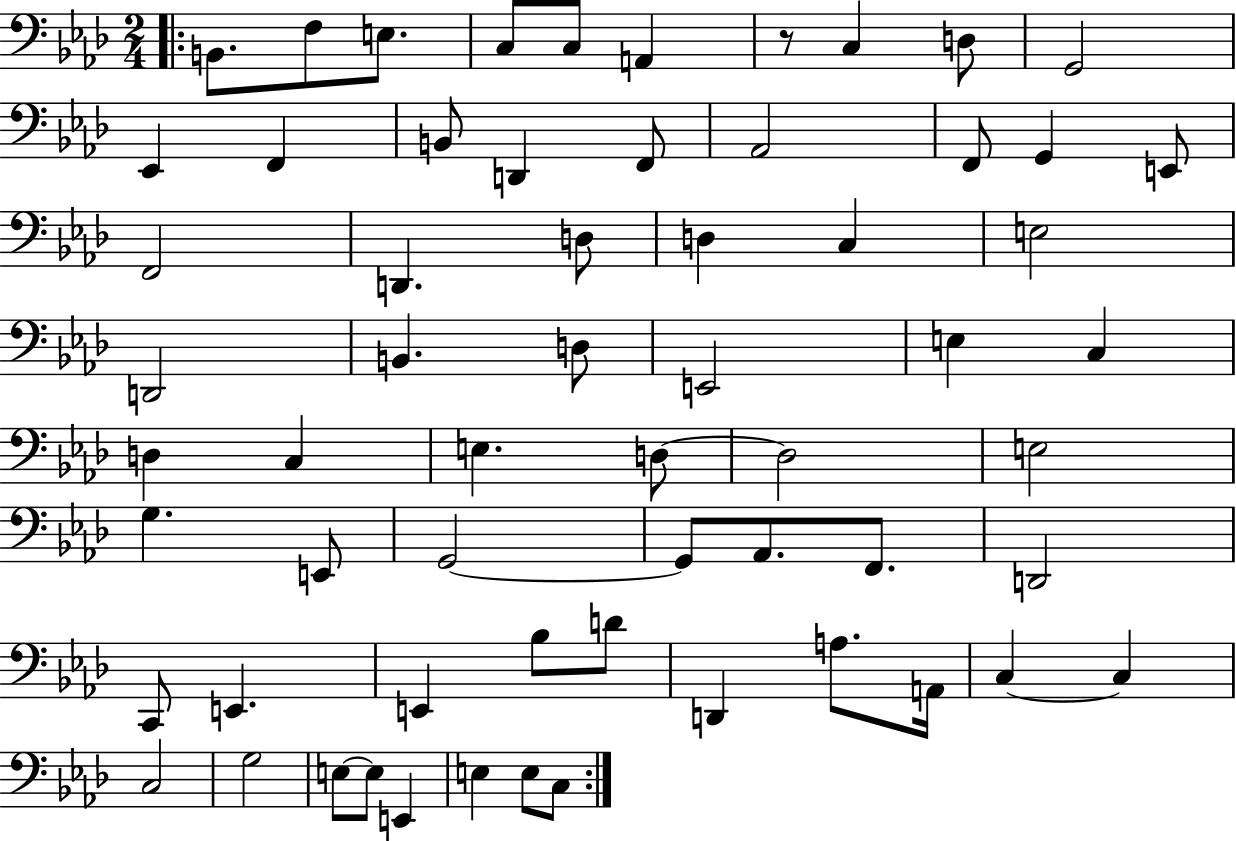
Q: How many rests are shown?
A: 1